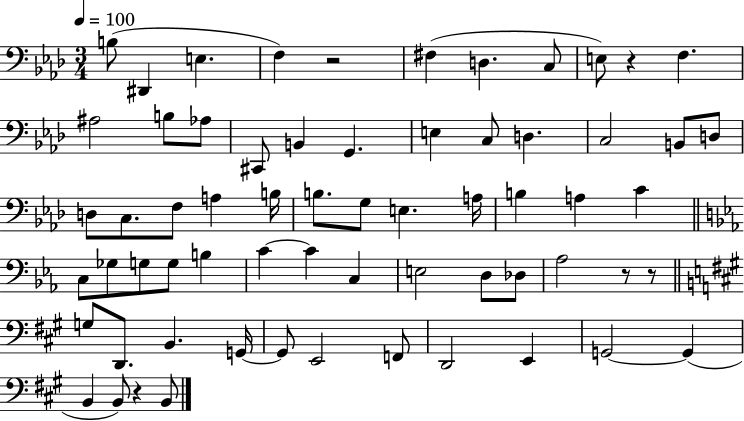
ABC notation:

X:1
T:
M:3/4
L:1/8
Q:1/4=100
K:Ab clef=bass
(=B, ^D,,2 =E,3 | F,2) z4 | (^F,2 =D,3 C, | =E,) z2 F,3 |
^A,4 =B, _A, | ^C,, =B,,2 G,,3 | =E,2 C, =D,3 | C,4 =B,, =D, |
=D, C,3/2 F, =A,2 =B,/2 | =B,3/2 G, =E,3 =A,/2 | =B,2 =A,2 C2 ||
K:Cm clef=bass
C, _G, =G, =G, =B,2 | C2- C2 C,2 | =E,4 D, _D, | A,4 z z ||
K:A clef=bass
=G, D,,3/2 B,,3 =G,,/2- | =G,, E,,4 =F,, | D,,4 E,,2 | =G,,4- (=G,,2 |
B,,2 B,,) z2 B,, |]